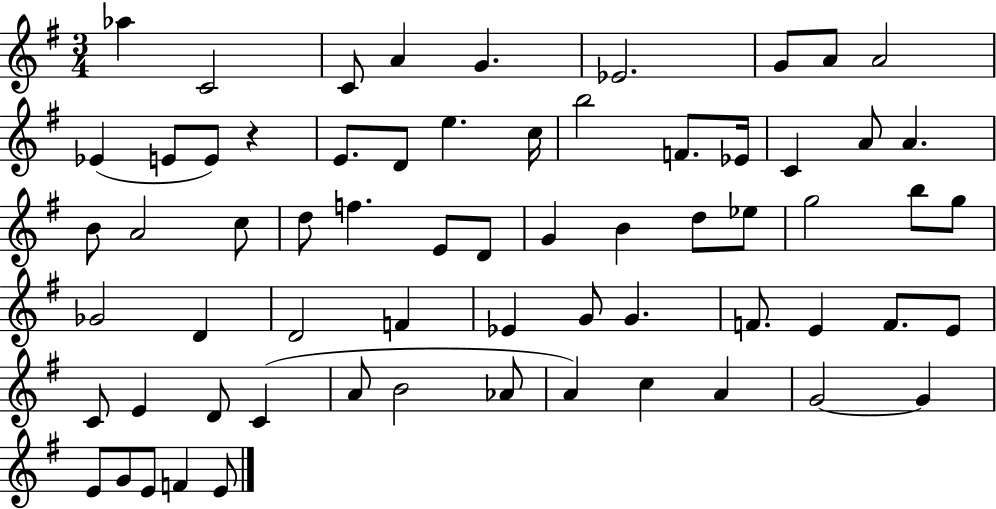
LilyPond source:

{
  \clef treble
  \numericTimeSignature
  \time 3/4
  \key g \major
  aes''4 c'2 | c'8 a'4 g'4. | ees'2. | g'8 a'8 a'2 | \break ees'4( e'8 e'8) r4 | e'8. d'8 e''4. c''16 | b''2 f'8. ees'16 | c'4 a'8 a'4. | \break b'8 a'2 c''8 | d''8 f''4. e'8 d'8 | g'4 b'4 d''8 ees''8 | g''2 b''8 g''8 | \break ges'2 d'4 | d'2 f'4 | ees'4 g'8 g'4. | f'8. e'4 f'8. e'8 | \break c'8 e'4 d'8 c'4( | a'8 b'2 aes'8 | a'4) c''4 a'4 | g'2~ g'4 | \break e'8 g'8 e'8 f'4 e'8 | \bar "|."
}